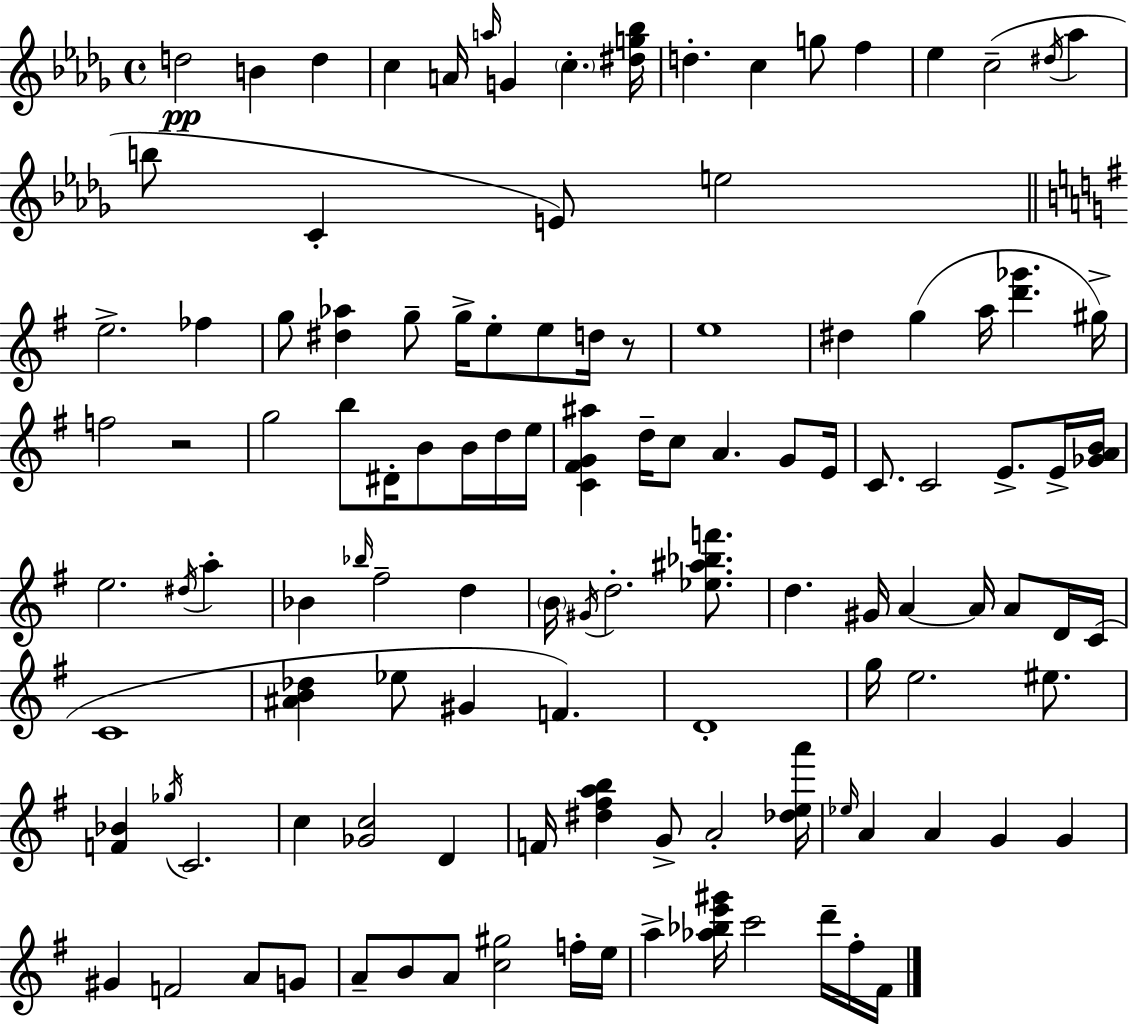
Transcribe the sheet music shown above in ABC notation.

X:1
T:
M:C
L:1/8
K:Bbm
!pp!=d4 =B2 =d2 | c2 =A/2 {=a/2} =G2 .c3 [^d=gb]/2 | .=d3 c2 =g f2 | e2 (!tenuto!c4 {/^d/2} a2 |
=b .C2 =E) =e4 ||
K:G
!accent!e6 _f2 | g [^d_a]2 !tenuto!g !accent!g/2 .e e =d/2 z | e8 | ^d2 (g2 a/2 [=d'_g']3 !accent!^g/2) |
=f4 z4 | g4 b .^D/2 B B/2 =d/2 e/2 | [CFG^a]2 !tenuto!d/2 c =A3 G E/2 | C3/2 C4 !accent!E3/2 !accent!E/2 [_GAB]/2 |
e6 {/^d/2} .a2 | _B2 {_b/2} !tenuto!f4 d2 | B/2 {/^G/2} .d6 [_e^a_b=f']3/2 | d3 ^G/2 A2- A/2 A D/2 (C/2 |
C8 | [^AB_d]2 _e ^G2 =F3) | .D8 | g/2 e6 ^e3/2 |
[=F_B]2 {/_g/2} C6 | c2 [_Gc]4 D2 | =F/2 [^d^fab]2 !accent!G .A4 [_dea']/2 | {_e/2} A2 A2 G2 G2 |
^G2 =F4 A =G | !tenuto!A B A [c^g]4 .=f/2 e/2 | !accent!a2 [_a_be'^g']/2 c'4 !tenuto!d'/2 .f/2 F/2 |]